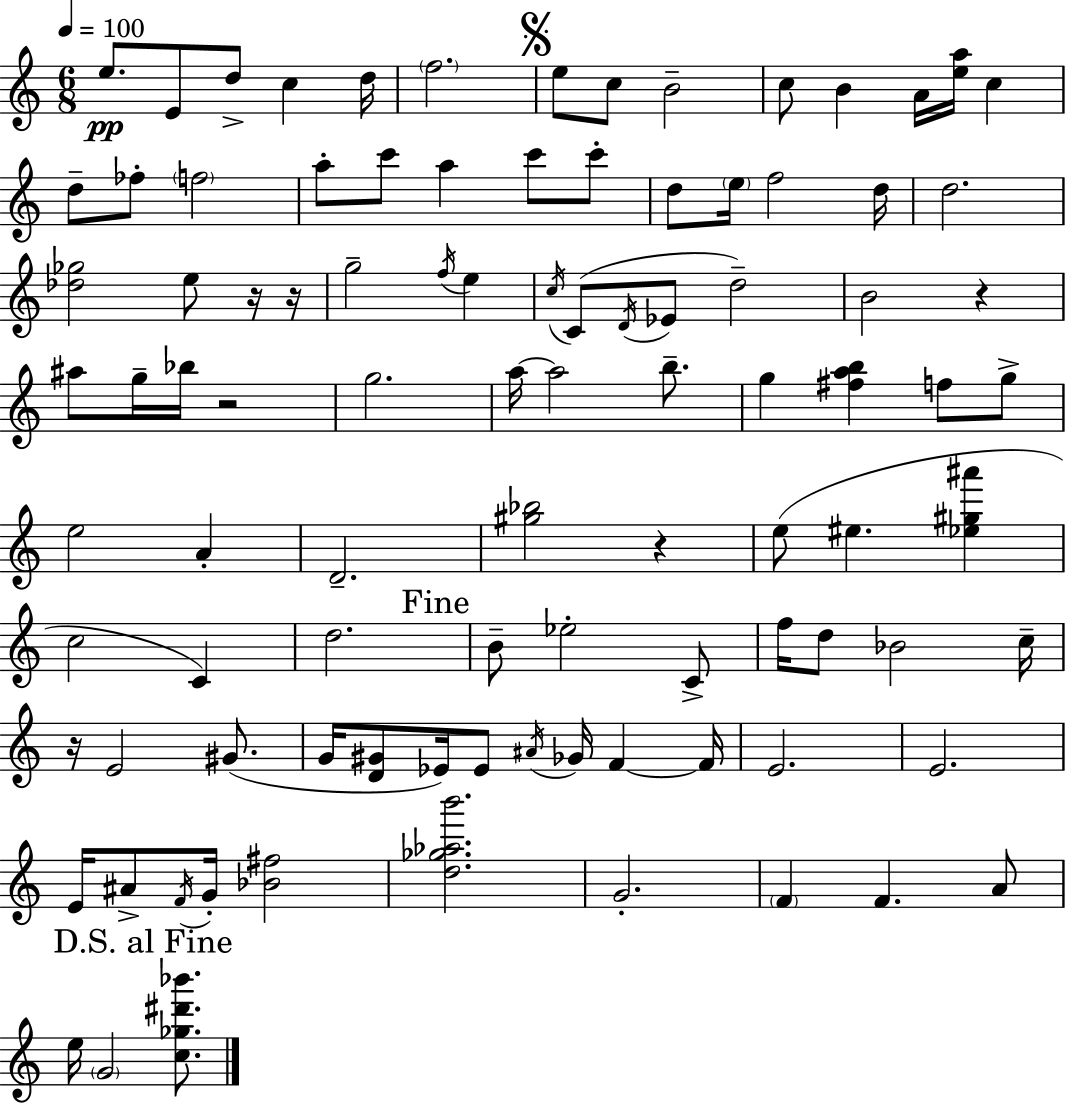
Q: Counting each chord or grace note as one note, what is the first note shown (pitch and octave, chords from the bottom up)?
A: E5